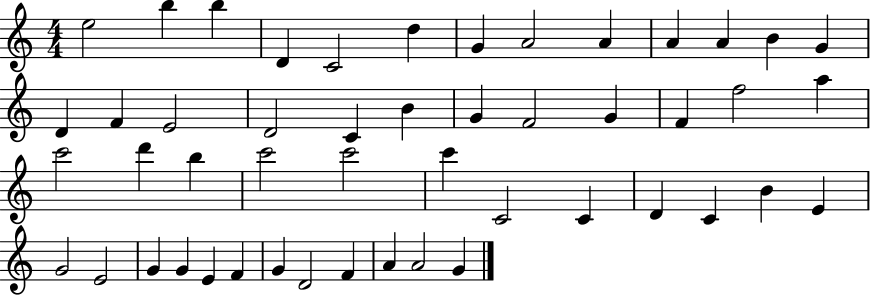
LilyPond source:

{
  \clef treble
  \numericTimeSignature
  \time 4/4
  \key c \major
  e''2 b''4 b''4 | d'4 c'2 d''4 | g'4 a'2 a'4 | a'4 a'4 b'4 g'4 | \break d'4 f'4 e'2 | d'2 c'4 b'4 | g'4 f'2 g'4 | f'4 f''2 a''4 | \break c'''2 d'''4 b''4 | c'''2 c'''2 | c'''4 c'2 c'4 | d'4 c'4 b'4 e'4 | \break g'2 e'2 | g'4 g'4 e'4 f'4 | g'4 d'2 f'4 | a'4 a'2 g'4 | \break \bar "|."
}